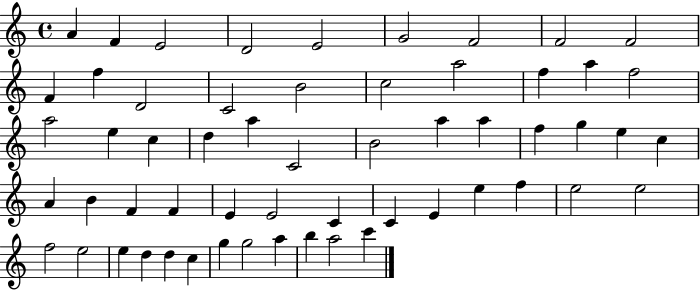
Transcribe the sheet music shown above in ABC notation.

X:1
T:
M:C
L:1/8
K:C
A2 F2 E4 | D4 E4 | G4 F4 | F4 F4 |
F2 f2 D4 | C4 B4 | c4 a4 | f2 a2 f4 |
a4 e2 c2 | d2 a2 C4 | B4 a2 a2 | f2 g2 e2 c2 |
A2 B2 F2 F2 | E2 E4 C2 | C2 E2 e2 f2 | e4 e4 |
f4 e4 | e2 d2 d2 c2 | g2 g4 a2 | b2 a4 c'2 |]